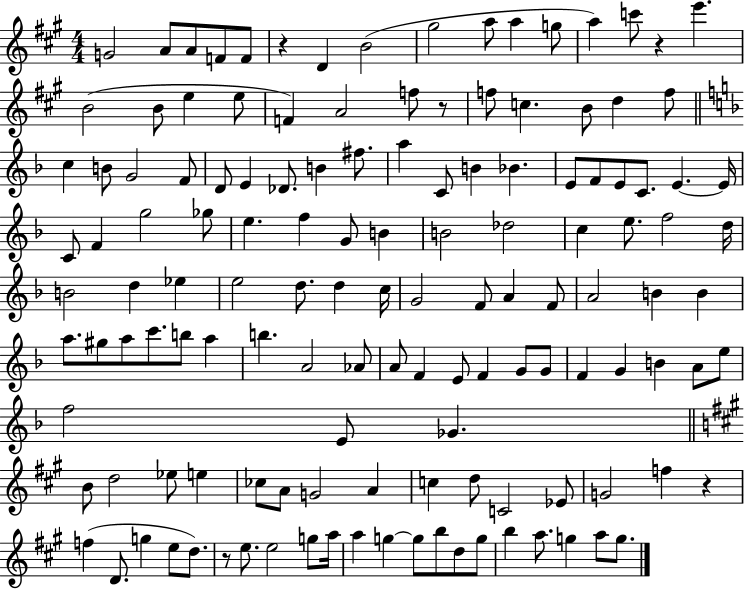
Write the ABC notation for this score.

X:1
T:
M:4/4
L:1/8
K:A
=G4 A A =F =F | z2 D2 (B4 | g4 a a2 =g | a2) =c' z2 e'3 |
(B4 B e2 e | =F2) A4 =f z | =f =c3 B d2 =f ||
K:F
c2 =B G4 F | D E2 _D3/2 =B2 ^f3/2 | a2 C =B2 _B3 | E F E C3/2 E3- E/2 |
C F2 g4 _g | e3 f2 G =B2 | =B4 _d4 | c2 e3/2 f4 d/2 |
=B4 d2 _e2 | e4 d3/2 d2 c/2 | G4 F A2 F | A4 =B2 =B2 |
a3/2 ^g a c'3/2 =b a2 | =b3 A4 _A | A F2 E F2 G G | F2 G2 =B2 A e |
f4 E _G3 ||
K:A
B d4 _e =e2 | _c A =G4 A2 | =c2 d =C4 _E | =G4 =f2 z2 |
(=f2 D3/2 =g2 e d3/2) | z e3/2 e4 =g a/2 | a2 =g2- =g b d =g | b2 a3/2 =g2 a =g3/2 |]